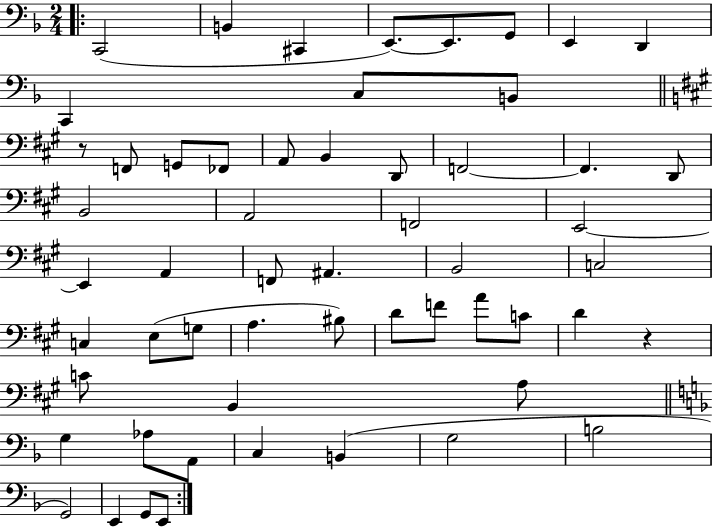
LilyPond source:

{
  \clef bass
  \numericTimeSignature
  \time 2/4
  \key f \major
  \repeat volta 2 { \bar ".|:" c,2( | b,4 cis,4 | e,8.~) e,8. g,8 | e,4 d,4 | \break c,4 c8 b,8 | \bar "||" \break \key a \major r8 f,8 g,8 fes,8 | a,8 b,4 d,8 | f,2~ | f,4. d,8 | \break b,2 | a,2 | f,2 | e,2~ | \break e,4 a,4 | f,8 ais,4. | b,2 | c2 | \break c4 e8( g8 | a4. bis8) | d'8 f'8 a'8 c'8 | d'4 r4 | \break c'8 b,4 a8 | \bar "||" \break \key f \major g4 aes8 a,8 | c4 b,4( | g2 | b2 | \break g,2) | e,4 g,8 e,8 | }
}